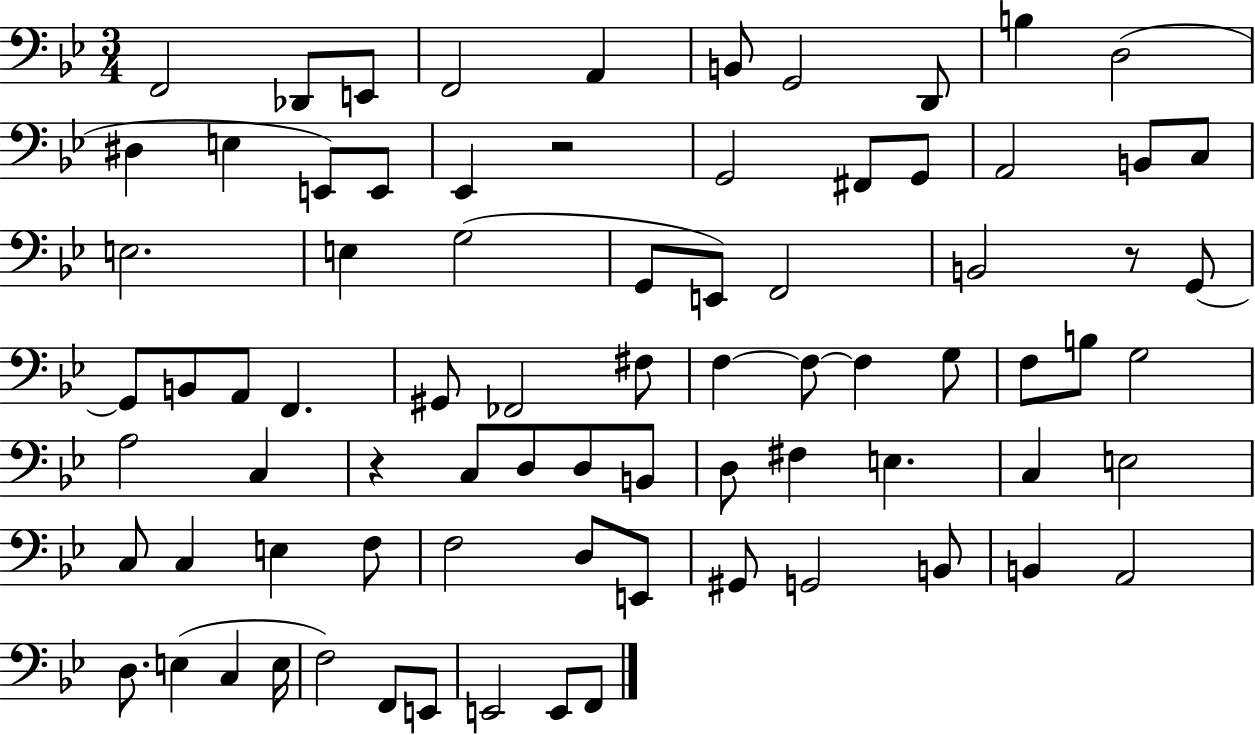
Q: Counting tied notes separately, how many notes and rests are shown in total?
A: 79